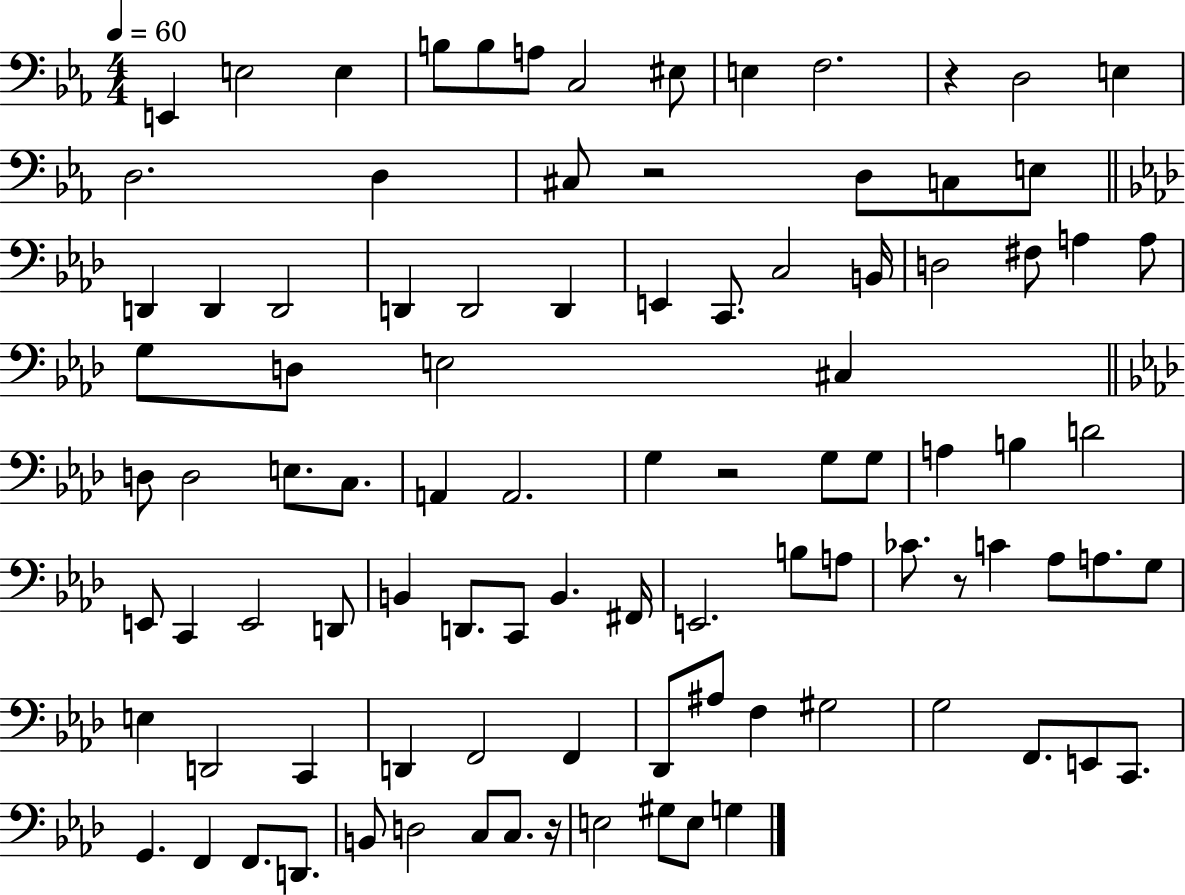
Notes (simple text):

E2/q E3/h E3/q B3/e B3/e A3/e C3/h E#3/e E3/q F3/h. R/q D3/h E3/q D3/h. D3/q C#3/e R/h D3/e C3/e E3/e D2/q D2/q D2/h D2/q D2/h D2/q E2/q C2/e. C3/h B2/s D3/h F#3/e A3/q A3/e G3/e D3/e E3/h C#3/q D3/e D3/h E3/e. C3/e. A2/q A2/h. G3/q R/h G3/e G3/e A3/q B3/q D4/h E2/e C2/q E2/h D2/e B2/q D2/e. C2/e B2/q. F#2/s E2/h. B3/e A3/e Cb4/e. R/e C4/q Ab3/e A3/e. G3/e E3/q D2/h C2/q D2/q F2/h F2/q Db2/e A#3/e F3/q G#3/h G3/h F2/e. E2/e C2/e. G2/q. F2/q F2/e. D2/e. B2/e D3/h C3/e C3/e. R/s E3/h G#3/e E3/e G3/q